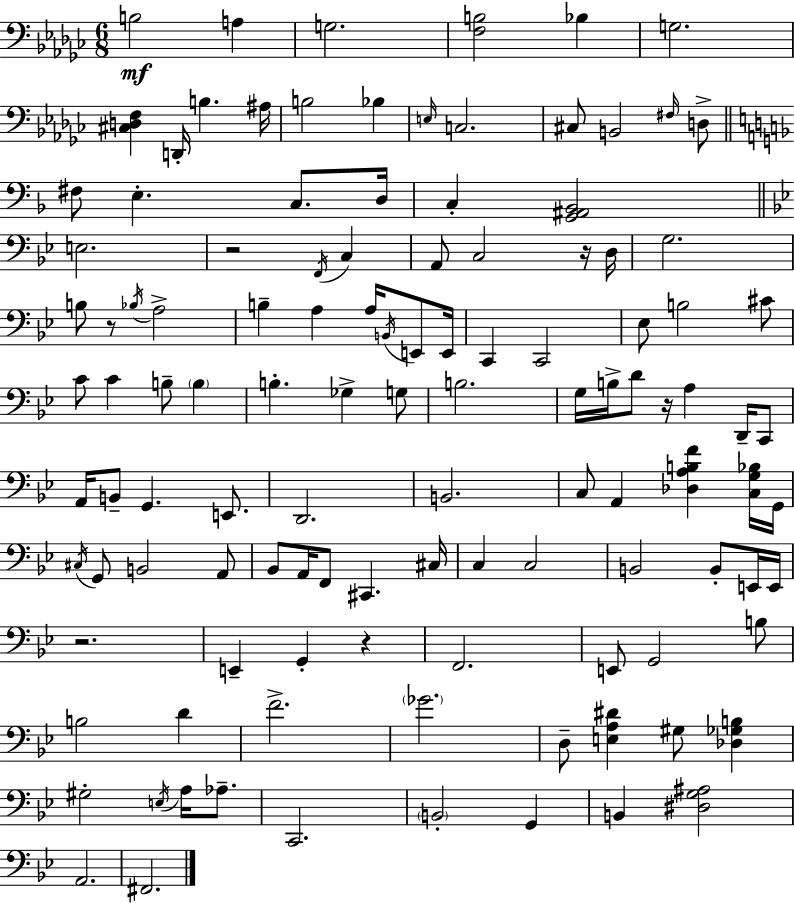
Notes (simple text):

B3/h A3/q G3/h. [F3,B3]/h Bb3/q G3/h. [C#3,D3,F3]/q D2/s B3/q. A#3/s B3/h Bb3/q {E3/s} C3/h. C#3/e B2/h {F#3/s} D3/e F#3/e E3/q. C3/e. D3/s C3/q [G2,A#2,Bb2]/h E3/h. R/h {F2/s} C3/q A2/e C3/h R/s D3/s G3/h. B3/e R/e {Bb3/s} A3/h B3/q A3/q A3/s {B2/s} E2/e E2/s C2/q C2/h Eb3/e B3/h C#4/e C4/e C4/q B3/e B3/q B3/q. Gb3/q G3/e B3/h. G3/s B3/s D4/e R/s A3/q D2/s C2/e A2/s B2/e G2/q. E2/e. D2/h. B2/h. C3/e A2/q [Db3,A3,B3,F4]/q [C3,G3,Bb3]/s G2/s {C#3/s} G2/e B2/h A2/e Bb2/e A2/s F2/e C#2/q. C#3/s C3/q C3/h B2/h B2/e E2/s E2/s R/h. E2/q G2/q R/q F2/h. E2/e G2/h B3/e B3/h D4/q F4/h. Gb4/h. D3/e [E3,A3,D#4]/q G#3/e [Db3,Gb3,B3]/q G#3/h {E3/s} A3/s Ab3/e. C2/h. B2/h G2/q B2/q [D#3,G3,A#3]/h A2/h. F#2/h.